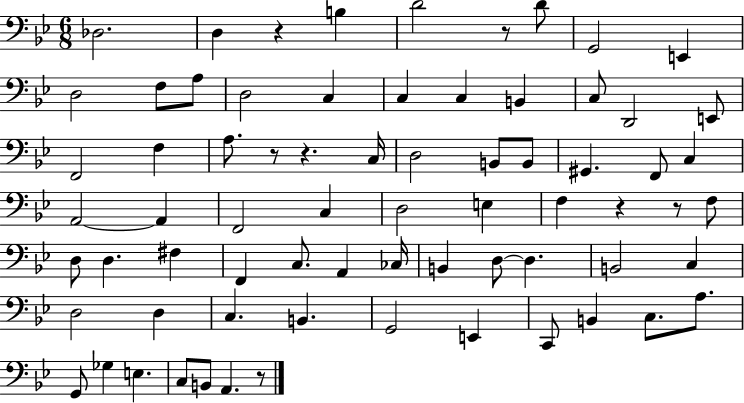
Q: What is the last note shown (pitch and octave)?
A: A2